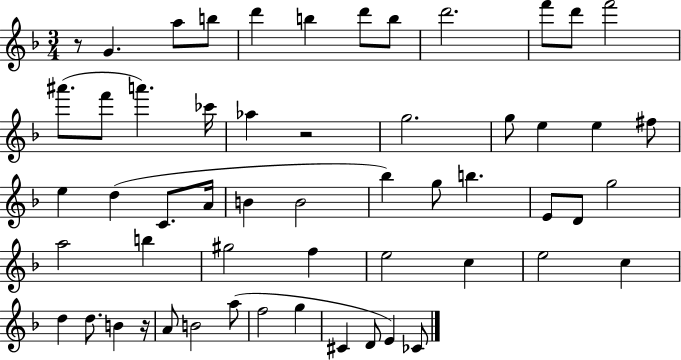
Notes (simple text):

R/e G4/q. A5/e B5/e D6/q B5/q D6/e B5/e D6/h. F6/e D6/e F6/h A#6/e. F6/e A6/q. Cb6/s Ab5/q R/h G5/h. G5/e E5/q E5/q F#5/e E5/q D5/q C4/e. A4/s B4/q B4/h Bb5/q G5/e B5/q. E4/e D4/e G5/h A5/h B5/q G#5/h F5/q E5/h C5/q E5/h C5/q D5/q D5/e. B4/q R/s A4/e B4/h A5/e F5/h G5/q C#4/q D4/e E4/q Cb4/e